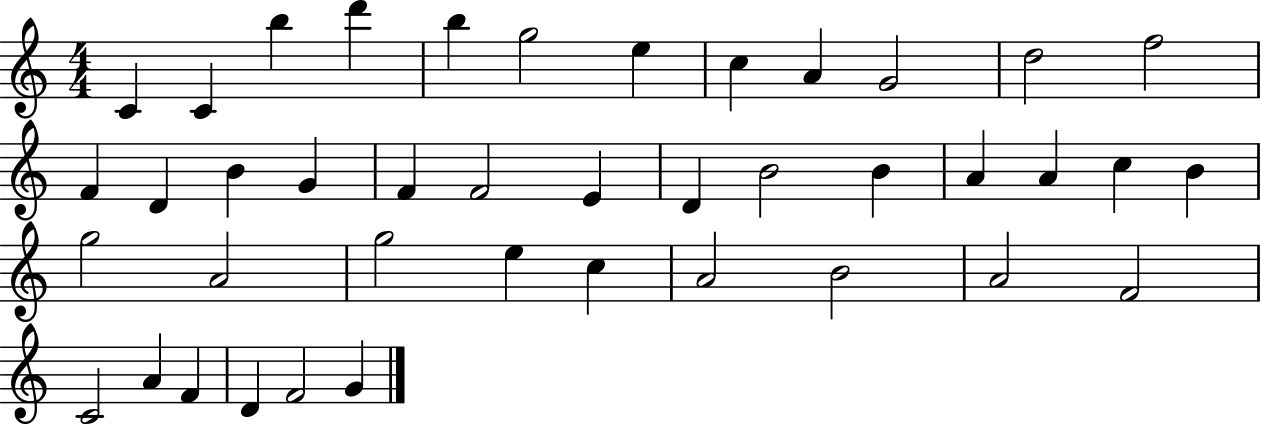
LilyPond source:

{
  \clef treble
  \numericTimeSignature
  \time 4/4
  \key c \major
  c'4 c'4 b''4 d'''4 | b''4 g''2 e''4 | c''4 a'4 g'2 | d''2 f''2 | \break f'4 d'4 b'4 g'4 | f'4 f'2 e'4 | d'4 b'2 b'4 | a'4 a'4 c''4 b'4 | \break g''2 a'2 | g''2 e''4 c''4 | a'2 b'2 | a'2 f'2 | \break c'2 a'4 f'4 | d'4 f'2 g'4 | \bar "|."
}